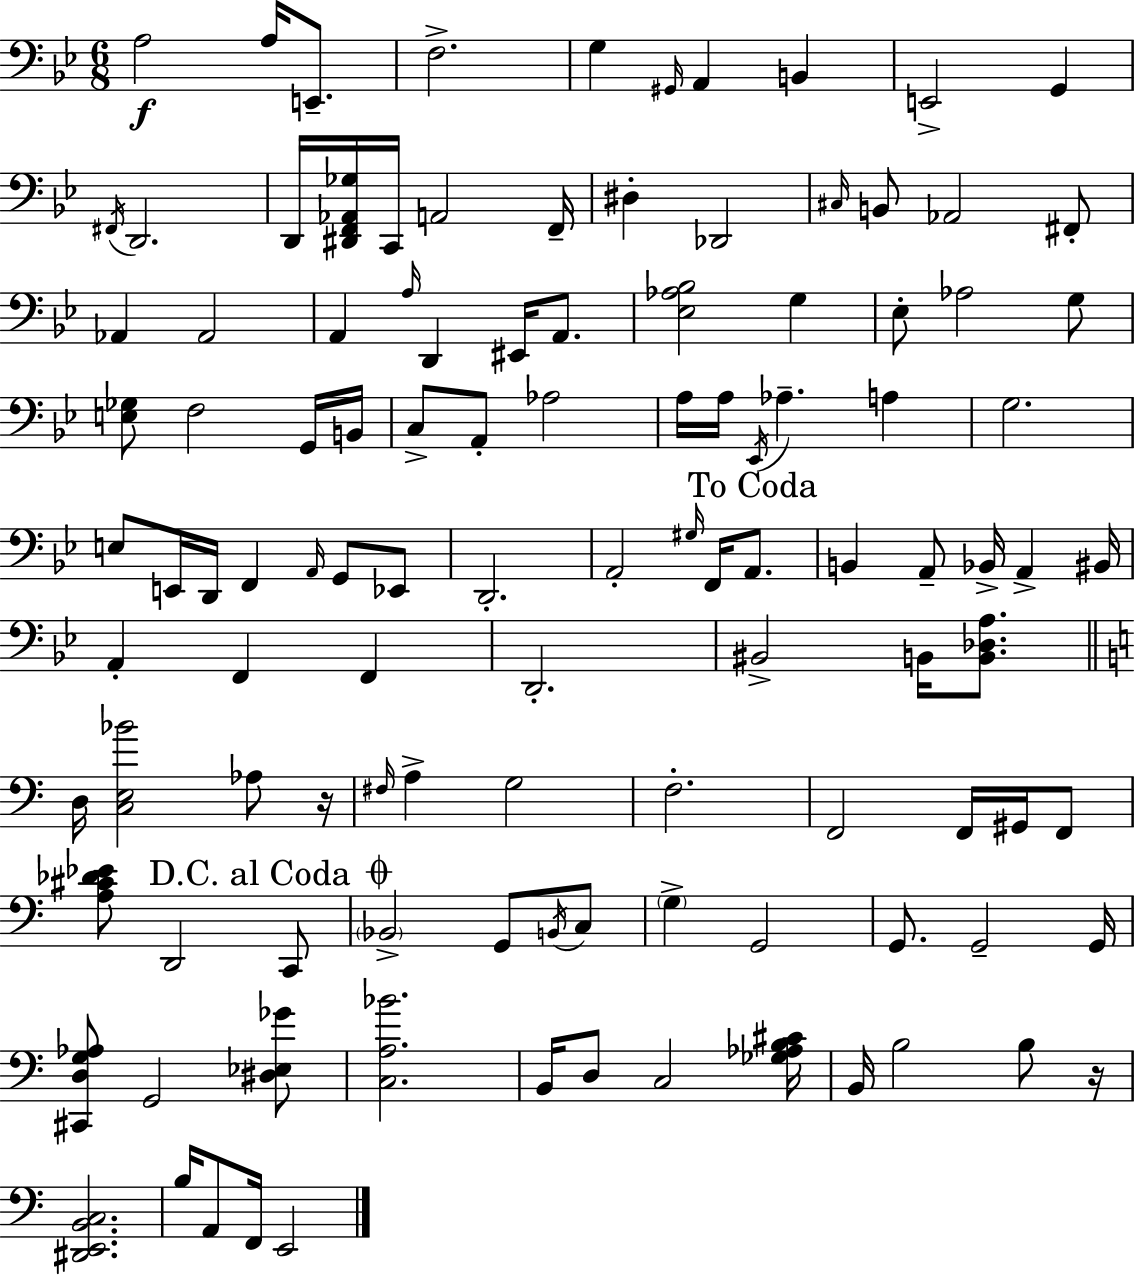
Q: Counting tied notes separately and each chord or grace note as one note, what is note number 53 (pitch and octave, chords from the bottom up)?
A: A2